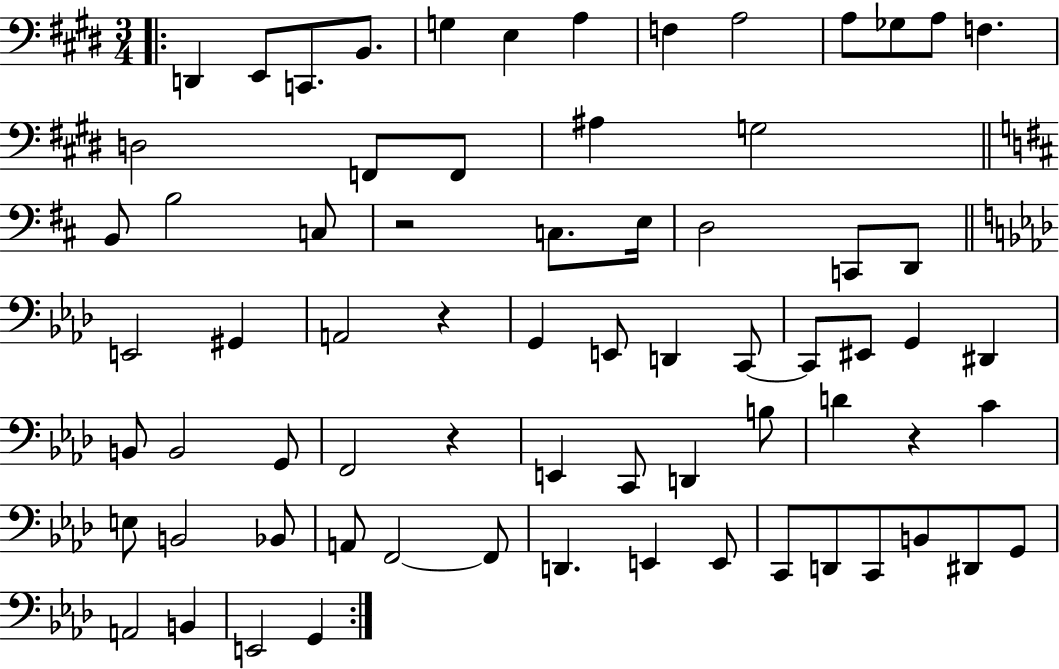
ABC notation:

X:1
T:
M:3/4
L:1/8
K:E clef=bass
|: =D,,2 E,, =C,,3/2 B,,3/2 | =G,2 E,2 A,2 | =F,2 A,4 | A, _G, A, =F,3 |
=D,4 =F,, =F,, | ^A,2 =G,4 ||
K:D clef=bass
B,, B,4 =C, | z4 =C,3/2 E,/2 | D,4 =C,, D,, ||
K:Ab clef=bass
=E,,4 ^G,,2 | =A,,4 z2 | G,,2 =E,, =D,,2 C,,- | C,, ^E,, G,,2 ^D,,2 |
=B,, =B,,4 G,, | F,,4 z2 | =E,,2 C,, =D,,2 =B, | =D2 z2 C2 |
=E, =B,,4 _B,, | =A,, F,,4- F,, | =D,,3 =E,,2 =E,, | C,, =D,, C,, =B,, ^D,, G,, |
=A,,4 =B,,2 | =E,,4 G,,2 :|